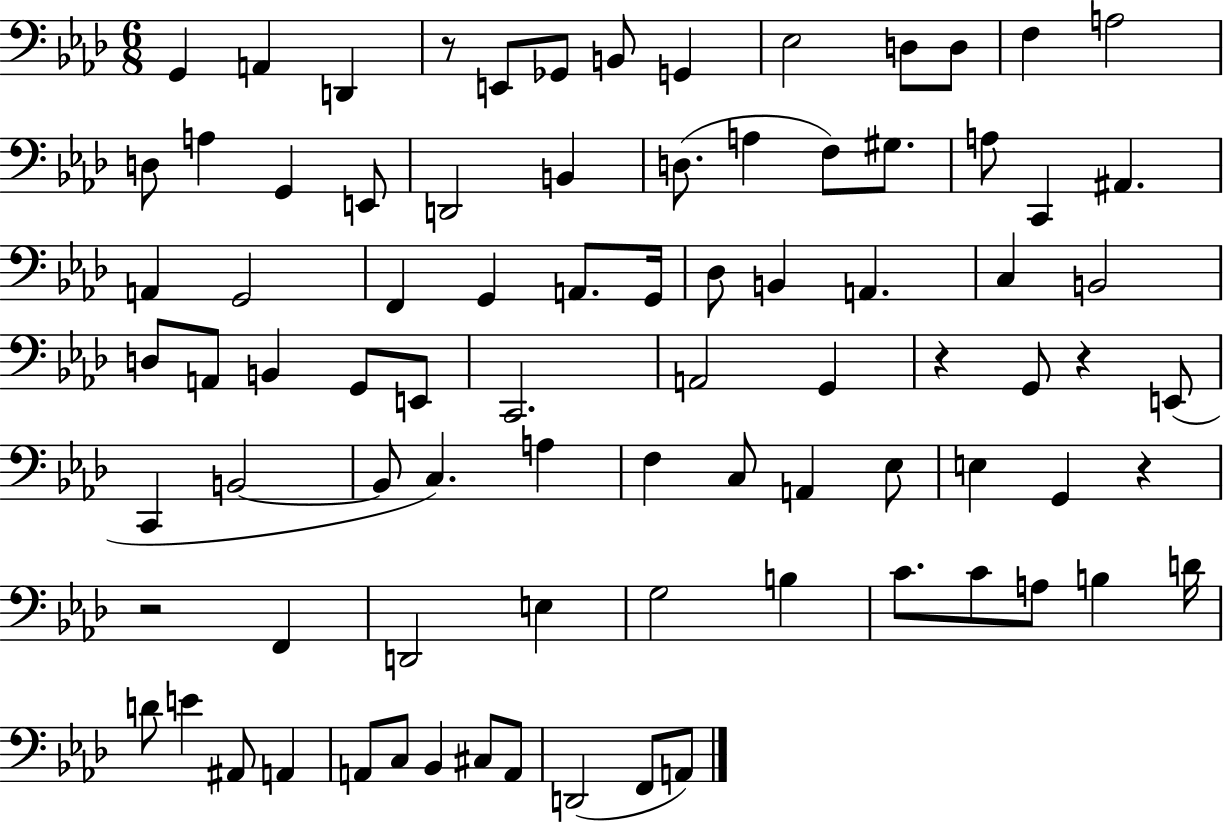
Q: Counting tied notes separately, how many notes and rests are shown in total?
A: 84